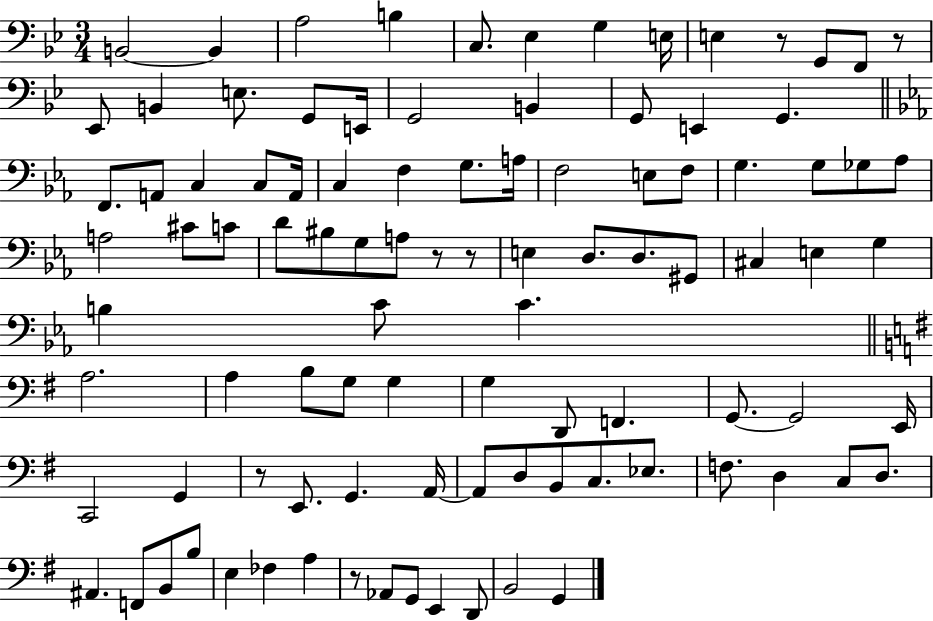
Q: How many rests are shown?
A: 6